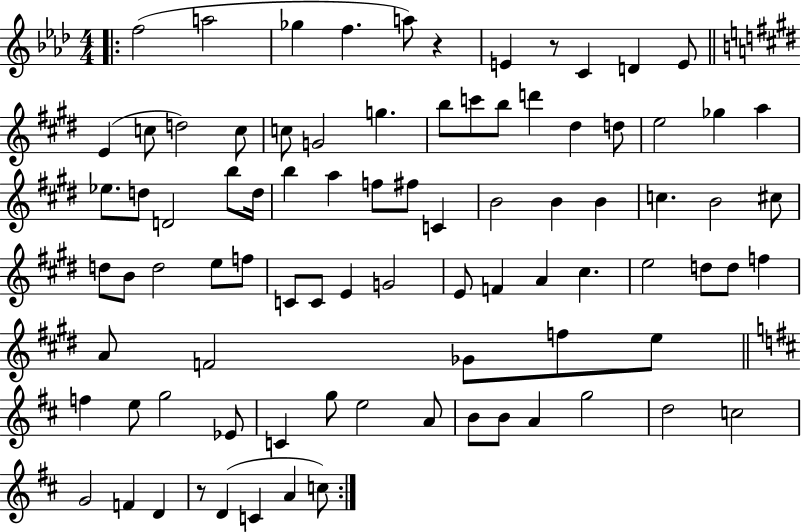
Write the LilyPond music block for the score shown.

{
  \clef treble
  \numericTimeSignature
  \time 4/4
  \key aes \major
  \repeat volta 2 { \bar ".|:" f''2( a''2 | ges''4 f''4. a''8) r4 | e'4 r8 c'4 d'4 e'8 | \bar "||" \break \key e \major e'4( c''8 d''2) c''8 | c''8 g'2 g''4. | b''8 c'''8 b''8 d'''4 dis''4 d''8 | e''2 ges''4 a''4 | \break ees''8. d''8 d'2 b''8 d''16 | b''4 a''4 f''8 fis''8 c'4 | b'2 b'4 b'4 | c''4. b'2 cis''8 | \break d''8 b'8 d''2 e''8 f''8 | c'8 c'8 e'4 g'2 | e'8 f'4 a'4 cis''4. | e''2 d''8 d''8 f''4 | \break a'8 f'2 ges'8 f''8 e''8 | \bar "||" \break \key b \minor f''4 e''8 g''2 ees'8 | c'4 g''8 e''2 a'8 | b'8 b'8 a'4 g''2 | d''2 c''2 | \break g'2 f'4 d'4 | r8 d'4( c'4 a'4 c''8) | }
}